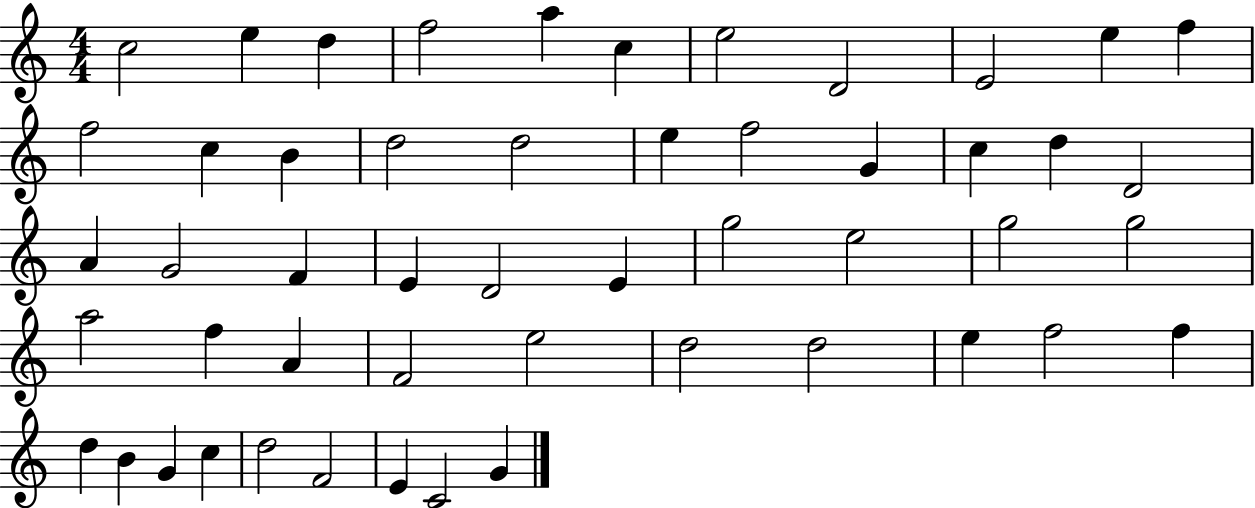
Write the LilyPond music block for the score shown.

{
  \clef treble
  \numericTimeSignature
  \time 4/4
  \key c \major
  c''2 e''4 d''4 | f''2 a''4 c''4 | e''2 d'2 | e'2 e''4 f''4 | \break f''2 c''4 b'4 | d''2 d''2 | e''4 f''2 g'4 | c''4 d''4 d'2 | \break a'4 g'2 f'4 | e'4 d'2 e'4 | g''2 e''2 | g''2 g''2 | \break a''2 f''4 a'4 | f'2 e''2 | d''2 d''2 | e''4 f''2 f''4 | \break d''4 b'4 g'4 c''4 | d''2 f'2 | e'4 c'2 g'4 | \bar "|."
}